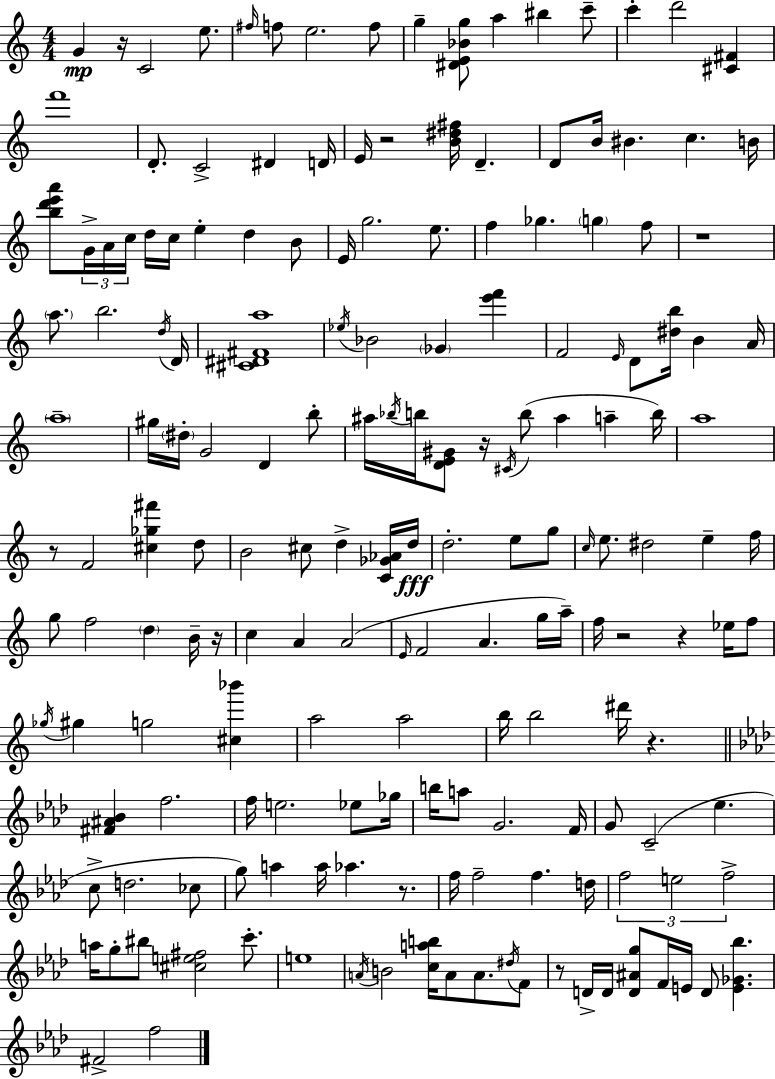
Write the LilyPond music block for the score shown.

{
  \clef treble
  \numericTimeSignature
  \time 4/4
  \key a \minor
  g'4\mp r16 c'2 e''8. | \grace { fis''16 } f''8 e''2. f''8 | g''4-- <dis' e' bes' g''>8 a''4 bis''4 c'''8-- | c'''4-. d'''2 <cis' fis'>4 | \break f'''1 | d'8.-. c'2-> dis'4 d'16 | e'16 r2 <b' dis'' fis''>16 d'4.-- | d'8 b'16 bis'4. c''4. b'16 | \break <b'' d''' e''' a'''>8 \tuplet 3/2 { g'16-> a'16 c''16 } d''16 c''16 e''4-. d''4 b'8 | e'16 g''2. e''8. | f''4 ges''4. \parenthesize g''4 f''8 | r1 | \break \parenthesize a''8. b''2. \acciaccatura { d''16 } d'16 | <cis' dis' fis' a''>1 | \acciaccatura { ees''16 } bes'2 \parenthesize ges'4 <e''' f'''>4 | f'2 \grace { e'16 } d'8 <dis'' b''>16 b'4 a'16 | \break \parenthesize a''1-- | gis''16 \parenthesize dis''16-. g'2 d'4 b''8-. | ais''16 \acciaccatura { bes''16 } b''16 <d' e' gis'>8 r16 \acciaccatura { cis'16 }( b''8 ais''4 a''4-- b''16) | a''1 | \break r8 f'2 <cis'' ges'' fis'''>4 d''8 | b'2 cis''8 d''4-> <c' ges' aes'>16 d''16\fff | d''2.-. e''8 g''8 | \grace { c''16 } e''8. dis''2 e''4-- f''16 | \break g''8 f''2 \parenthesize d''4 b'16-- r16 | c''4 a'4 a'2( | \grace { e'16 } f'2 a'4. g''16 a''16--) | f''16 r2 r4 ees''16 f''8 | \break \acciaccatura { ges''16 } gis''4 g''2 <cis'' bes'''>4 | a''2 a''2 | b''16 b''2 dis'''16 r4. | \bar "||" \break \key f \minor <fis' ais' bes'>4 f''2. | f''16 e''2. ees''8 ges''16 | b''16 a''8 g'2. f'16 | g'8 c'2--( ees''4. | \break c''8-> d''2. ces''8 | g''8) a''4 a''16 aes''4. r8. | f''16 f''2-- f''4. d''16 | \tuplet 3/2 { f''2 e''2 f''2-> } | \break a''16 g''8-. bis''8 <cis'' e'' fis''>2 c'''8.-. | e''1 | \acciaccatura { a'16 } b'2 <c'' a'' b''>16 a'8 a'8. \acciaccatura { dis''16 } f'8 | r8 d'16-> d'16 <d' ais' g''>8 f'16 e'16 d'8 <e' ges' bes''>4. | \break fis'2-> f''2 | \bar "|."
}